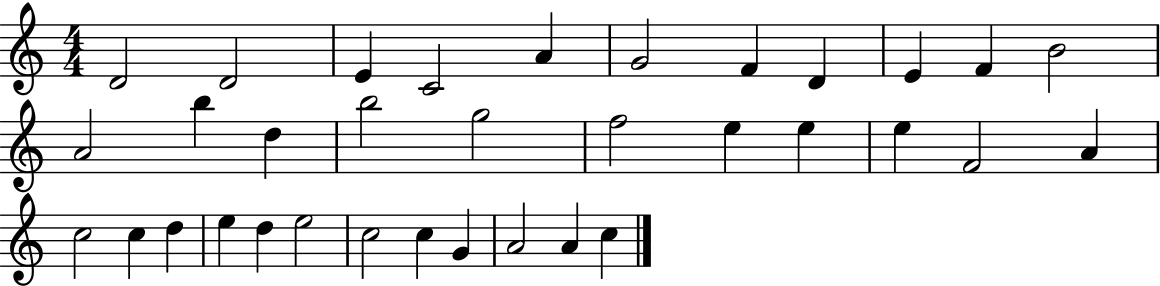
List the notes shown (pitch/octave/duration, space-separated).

D4/h D4/h E4/q C4/h A4/q G4/h F4/q D4/q E4/q F4/q B4/h A4/h B5/q D5/q B5/h G5/h F5/h E5/q E5/q E5/q F4/h A4/q C5/h C5/q D5/q E5/q D5/q E5/h C5/h C5/q G4/q A4/h A4/q C5/q